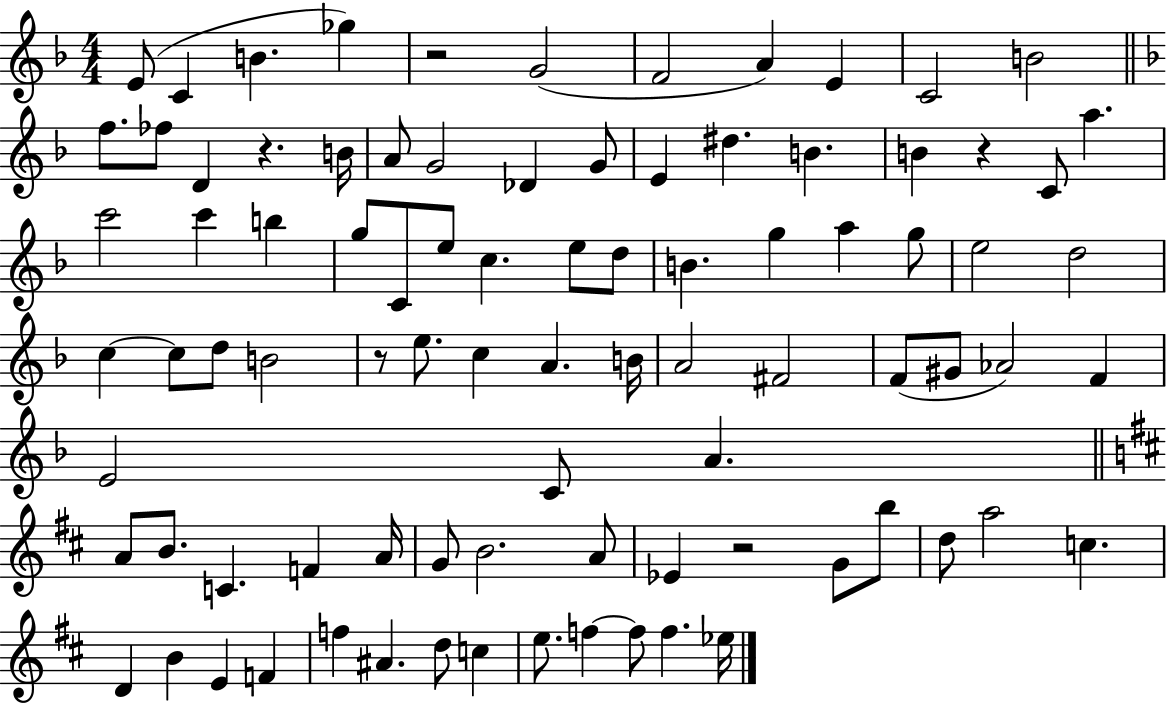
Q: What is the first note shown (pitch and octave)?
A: E4